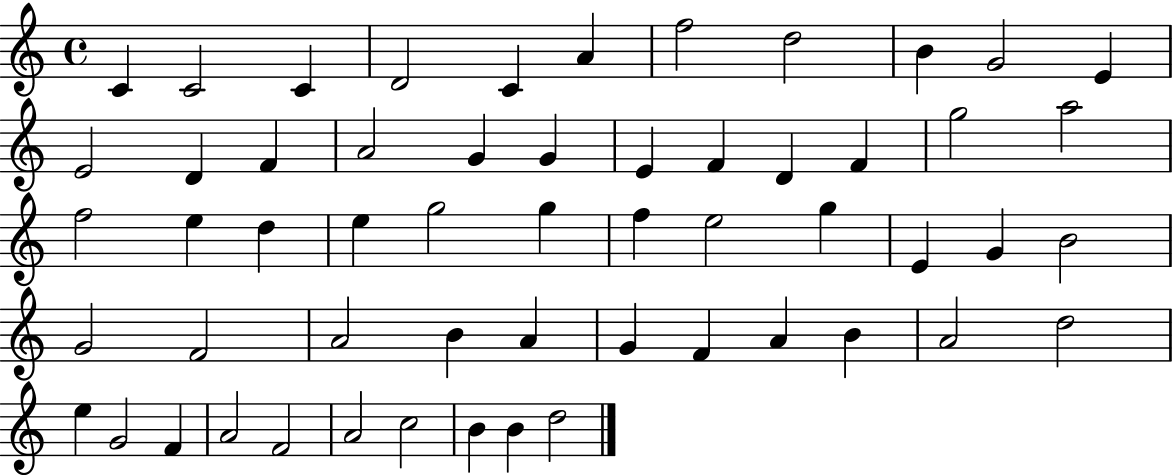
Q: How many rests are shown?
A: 0